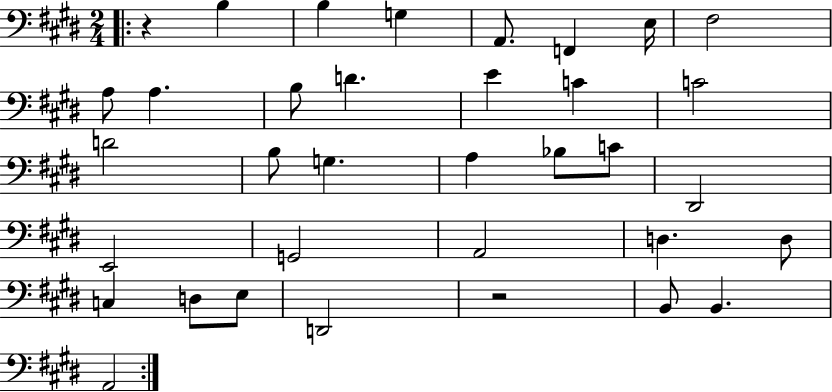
{
  \clef bass
  \numericTimeSignature
  \time 2/4
  \key e \major
  \repeat volta 2 { \bar ".|:" r4 b4 | b4 g4 | a,8. f,4 e16 | fis2 | \break a8 a4. | b8 d'4. | e'4 c'4 | c'2 | \break d'2 | b8 g4. | a4 bes8 c'8 | dis,2 | \break e,2 | g,2 | a,2 | d4. d8 | \break c4 d8 e8 | d,2 | r2 | b,8 b,4. | \break a,2 | }
}